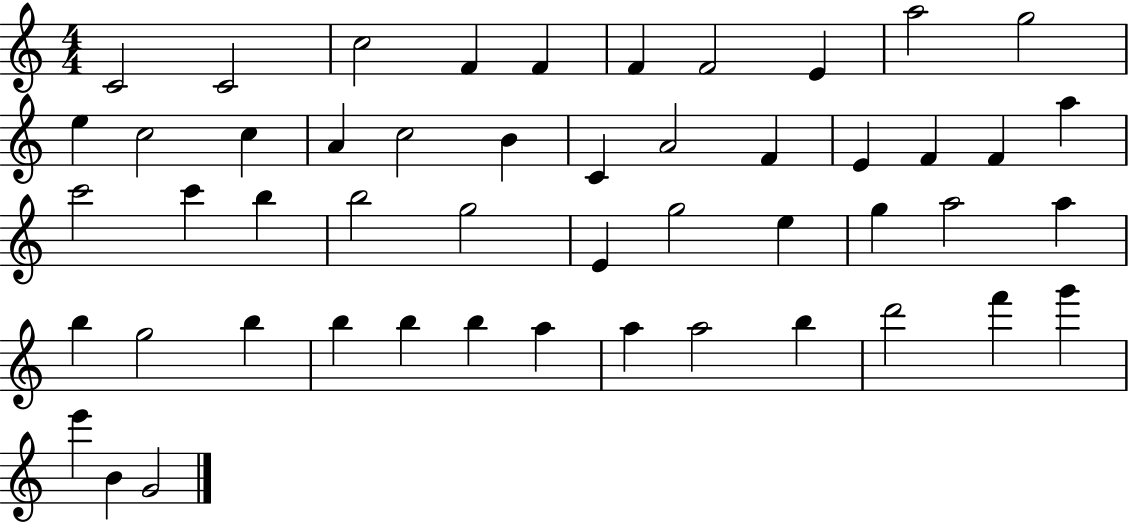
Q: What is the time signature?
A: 4/4